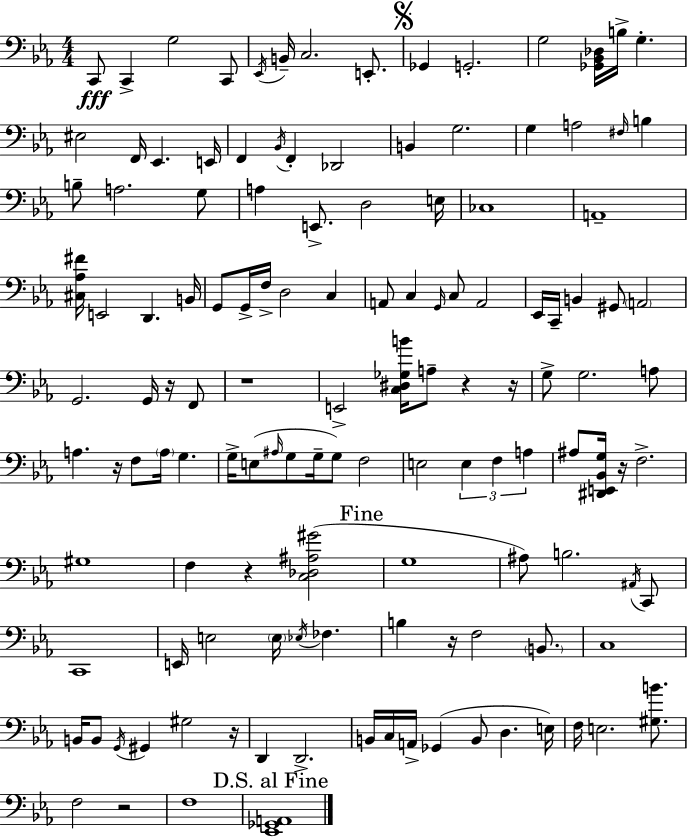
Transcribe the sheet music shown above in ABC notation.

X:1
T:
M:4/4
L:1/8
K:Cm clef=bass
!fff!C,, !accent!C,,2 G,4 C,, | {/E,,/2} !tenuto!=B,,/2 C,6 .=E,,3/2 !segno!| _G,,2 .=G,,6 | G,4 [_G,,B,,_D,]/2 !accent!=B,/2 .=G,3 |
^E,4 F,,/2 _E,,3 =E,,/2 | F,,2 {/B,,/2} .F,,2 _D,,4 | =B,,2 G,6 | G,2 =A,4 {^F,/2} =B,2 |
!tenuto!=B, =A,6 G, | =A,2 !accent!=E,,3/2 D,4 =E,/2 | _C,8 | !tenuto!=A,,8 |
[^C,A,^F]/2 =E,,4 D,,3 =B,,/2 | G,, !accent!G,,/2 !accent!F,/2 D,4 C,2 | =A,, C,2 {G,,/2} C, =A,,4 | E,,/2 !tenuto!C,,/2 =B,,2 ^G,, =A,,4 |
G,,6 G,,/2 z/2 F,, | z8 | !accent!=E,,4 [C,^D,_G,=B]/2 !tenuto!=A, z2 z/2 | !accent!G, G,6 =A, |
=A,3 z/2 F, =A,/2 G,3 | !accent!G,/2 (=E, {^A,/2} G, !tenuto!G,/2 G,) F,4 | =E,4 (3=E,2 F,2 =A,2 | ^A, [^D,,=E,,B,,G,]/2 z/2 !accent!F,6 |
^G,8 | F,2 z2 ([C,_D,^A,^G]4 "^Fine"| G,8 | ^A,) =B,6 {/^A,,/2} C,, |
C,,8 | =E,,/2 =E,4 =E,/2 {/_E,/2} _F,3 | =B,2 z/2 F,4 =B,,3/2 | C,8 |
=B,,/2 =B,, {/G,,/2} ^G,,2 ^G,4 z/2 | D,,2 !accent!D,,6 | =B,,/2 C,/2 !accent!=A,,/2 (_G,,2 =B,, D,3 =E,/2) | F,/2 =E,6 [^G,=B]3/2 |
F,4 z4 | F,8 | [E,,_G,,=A,,]8 "^D.S. al Fine"|]